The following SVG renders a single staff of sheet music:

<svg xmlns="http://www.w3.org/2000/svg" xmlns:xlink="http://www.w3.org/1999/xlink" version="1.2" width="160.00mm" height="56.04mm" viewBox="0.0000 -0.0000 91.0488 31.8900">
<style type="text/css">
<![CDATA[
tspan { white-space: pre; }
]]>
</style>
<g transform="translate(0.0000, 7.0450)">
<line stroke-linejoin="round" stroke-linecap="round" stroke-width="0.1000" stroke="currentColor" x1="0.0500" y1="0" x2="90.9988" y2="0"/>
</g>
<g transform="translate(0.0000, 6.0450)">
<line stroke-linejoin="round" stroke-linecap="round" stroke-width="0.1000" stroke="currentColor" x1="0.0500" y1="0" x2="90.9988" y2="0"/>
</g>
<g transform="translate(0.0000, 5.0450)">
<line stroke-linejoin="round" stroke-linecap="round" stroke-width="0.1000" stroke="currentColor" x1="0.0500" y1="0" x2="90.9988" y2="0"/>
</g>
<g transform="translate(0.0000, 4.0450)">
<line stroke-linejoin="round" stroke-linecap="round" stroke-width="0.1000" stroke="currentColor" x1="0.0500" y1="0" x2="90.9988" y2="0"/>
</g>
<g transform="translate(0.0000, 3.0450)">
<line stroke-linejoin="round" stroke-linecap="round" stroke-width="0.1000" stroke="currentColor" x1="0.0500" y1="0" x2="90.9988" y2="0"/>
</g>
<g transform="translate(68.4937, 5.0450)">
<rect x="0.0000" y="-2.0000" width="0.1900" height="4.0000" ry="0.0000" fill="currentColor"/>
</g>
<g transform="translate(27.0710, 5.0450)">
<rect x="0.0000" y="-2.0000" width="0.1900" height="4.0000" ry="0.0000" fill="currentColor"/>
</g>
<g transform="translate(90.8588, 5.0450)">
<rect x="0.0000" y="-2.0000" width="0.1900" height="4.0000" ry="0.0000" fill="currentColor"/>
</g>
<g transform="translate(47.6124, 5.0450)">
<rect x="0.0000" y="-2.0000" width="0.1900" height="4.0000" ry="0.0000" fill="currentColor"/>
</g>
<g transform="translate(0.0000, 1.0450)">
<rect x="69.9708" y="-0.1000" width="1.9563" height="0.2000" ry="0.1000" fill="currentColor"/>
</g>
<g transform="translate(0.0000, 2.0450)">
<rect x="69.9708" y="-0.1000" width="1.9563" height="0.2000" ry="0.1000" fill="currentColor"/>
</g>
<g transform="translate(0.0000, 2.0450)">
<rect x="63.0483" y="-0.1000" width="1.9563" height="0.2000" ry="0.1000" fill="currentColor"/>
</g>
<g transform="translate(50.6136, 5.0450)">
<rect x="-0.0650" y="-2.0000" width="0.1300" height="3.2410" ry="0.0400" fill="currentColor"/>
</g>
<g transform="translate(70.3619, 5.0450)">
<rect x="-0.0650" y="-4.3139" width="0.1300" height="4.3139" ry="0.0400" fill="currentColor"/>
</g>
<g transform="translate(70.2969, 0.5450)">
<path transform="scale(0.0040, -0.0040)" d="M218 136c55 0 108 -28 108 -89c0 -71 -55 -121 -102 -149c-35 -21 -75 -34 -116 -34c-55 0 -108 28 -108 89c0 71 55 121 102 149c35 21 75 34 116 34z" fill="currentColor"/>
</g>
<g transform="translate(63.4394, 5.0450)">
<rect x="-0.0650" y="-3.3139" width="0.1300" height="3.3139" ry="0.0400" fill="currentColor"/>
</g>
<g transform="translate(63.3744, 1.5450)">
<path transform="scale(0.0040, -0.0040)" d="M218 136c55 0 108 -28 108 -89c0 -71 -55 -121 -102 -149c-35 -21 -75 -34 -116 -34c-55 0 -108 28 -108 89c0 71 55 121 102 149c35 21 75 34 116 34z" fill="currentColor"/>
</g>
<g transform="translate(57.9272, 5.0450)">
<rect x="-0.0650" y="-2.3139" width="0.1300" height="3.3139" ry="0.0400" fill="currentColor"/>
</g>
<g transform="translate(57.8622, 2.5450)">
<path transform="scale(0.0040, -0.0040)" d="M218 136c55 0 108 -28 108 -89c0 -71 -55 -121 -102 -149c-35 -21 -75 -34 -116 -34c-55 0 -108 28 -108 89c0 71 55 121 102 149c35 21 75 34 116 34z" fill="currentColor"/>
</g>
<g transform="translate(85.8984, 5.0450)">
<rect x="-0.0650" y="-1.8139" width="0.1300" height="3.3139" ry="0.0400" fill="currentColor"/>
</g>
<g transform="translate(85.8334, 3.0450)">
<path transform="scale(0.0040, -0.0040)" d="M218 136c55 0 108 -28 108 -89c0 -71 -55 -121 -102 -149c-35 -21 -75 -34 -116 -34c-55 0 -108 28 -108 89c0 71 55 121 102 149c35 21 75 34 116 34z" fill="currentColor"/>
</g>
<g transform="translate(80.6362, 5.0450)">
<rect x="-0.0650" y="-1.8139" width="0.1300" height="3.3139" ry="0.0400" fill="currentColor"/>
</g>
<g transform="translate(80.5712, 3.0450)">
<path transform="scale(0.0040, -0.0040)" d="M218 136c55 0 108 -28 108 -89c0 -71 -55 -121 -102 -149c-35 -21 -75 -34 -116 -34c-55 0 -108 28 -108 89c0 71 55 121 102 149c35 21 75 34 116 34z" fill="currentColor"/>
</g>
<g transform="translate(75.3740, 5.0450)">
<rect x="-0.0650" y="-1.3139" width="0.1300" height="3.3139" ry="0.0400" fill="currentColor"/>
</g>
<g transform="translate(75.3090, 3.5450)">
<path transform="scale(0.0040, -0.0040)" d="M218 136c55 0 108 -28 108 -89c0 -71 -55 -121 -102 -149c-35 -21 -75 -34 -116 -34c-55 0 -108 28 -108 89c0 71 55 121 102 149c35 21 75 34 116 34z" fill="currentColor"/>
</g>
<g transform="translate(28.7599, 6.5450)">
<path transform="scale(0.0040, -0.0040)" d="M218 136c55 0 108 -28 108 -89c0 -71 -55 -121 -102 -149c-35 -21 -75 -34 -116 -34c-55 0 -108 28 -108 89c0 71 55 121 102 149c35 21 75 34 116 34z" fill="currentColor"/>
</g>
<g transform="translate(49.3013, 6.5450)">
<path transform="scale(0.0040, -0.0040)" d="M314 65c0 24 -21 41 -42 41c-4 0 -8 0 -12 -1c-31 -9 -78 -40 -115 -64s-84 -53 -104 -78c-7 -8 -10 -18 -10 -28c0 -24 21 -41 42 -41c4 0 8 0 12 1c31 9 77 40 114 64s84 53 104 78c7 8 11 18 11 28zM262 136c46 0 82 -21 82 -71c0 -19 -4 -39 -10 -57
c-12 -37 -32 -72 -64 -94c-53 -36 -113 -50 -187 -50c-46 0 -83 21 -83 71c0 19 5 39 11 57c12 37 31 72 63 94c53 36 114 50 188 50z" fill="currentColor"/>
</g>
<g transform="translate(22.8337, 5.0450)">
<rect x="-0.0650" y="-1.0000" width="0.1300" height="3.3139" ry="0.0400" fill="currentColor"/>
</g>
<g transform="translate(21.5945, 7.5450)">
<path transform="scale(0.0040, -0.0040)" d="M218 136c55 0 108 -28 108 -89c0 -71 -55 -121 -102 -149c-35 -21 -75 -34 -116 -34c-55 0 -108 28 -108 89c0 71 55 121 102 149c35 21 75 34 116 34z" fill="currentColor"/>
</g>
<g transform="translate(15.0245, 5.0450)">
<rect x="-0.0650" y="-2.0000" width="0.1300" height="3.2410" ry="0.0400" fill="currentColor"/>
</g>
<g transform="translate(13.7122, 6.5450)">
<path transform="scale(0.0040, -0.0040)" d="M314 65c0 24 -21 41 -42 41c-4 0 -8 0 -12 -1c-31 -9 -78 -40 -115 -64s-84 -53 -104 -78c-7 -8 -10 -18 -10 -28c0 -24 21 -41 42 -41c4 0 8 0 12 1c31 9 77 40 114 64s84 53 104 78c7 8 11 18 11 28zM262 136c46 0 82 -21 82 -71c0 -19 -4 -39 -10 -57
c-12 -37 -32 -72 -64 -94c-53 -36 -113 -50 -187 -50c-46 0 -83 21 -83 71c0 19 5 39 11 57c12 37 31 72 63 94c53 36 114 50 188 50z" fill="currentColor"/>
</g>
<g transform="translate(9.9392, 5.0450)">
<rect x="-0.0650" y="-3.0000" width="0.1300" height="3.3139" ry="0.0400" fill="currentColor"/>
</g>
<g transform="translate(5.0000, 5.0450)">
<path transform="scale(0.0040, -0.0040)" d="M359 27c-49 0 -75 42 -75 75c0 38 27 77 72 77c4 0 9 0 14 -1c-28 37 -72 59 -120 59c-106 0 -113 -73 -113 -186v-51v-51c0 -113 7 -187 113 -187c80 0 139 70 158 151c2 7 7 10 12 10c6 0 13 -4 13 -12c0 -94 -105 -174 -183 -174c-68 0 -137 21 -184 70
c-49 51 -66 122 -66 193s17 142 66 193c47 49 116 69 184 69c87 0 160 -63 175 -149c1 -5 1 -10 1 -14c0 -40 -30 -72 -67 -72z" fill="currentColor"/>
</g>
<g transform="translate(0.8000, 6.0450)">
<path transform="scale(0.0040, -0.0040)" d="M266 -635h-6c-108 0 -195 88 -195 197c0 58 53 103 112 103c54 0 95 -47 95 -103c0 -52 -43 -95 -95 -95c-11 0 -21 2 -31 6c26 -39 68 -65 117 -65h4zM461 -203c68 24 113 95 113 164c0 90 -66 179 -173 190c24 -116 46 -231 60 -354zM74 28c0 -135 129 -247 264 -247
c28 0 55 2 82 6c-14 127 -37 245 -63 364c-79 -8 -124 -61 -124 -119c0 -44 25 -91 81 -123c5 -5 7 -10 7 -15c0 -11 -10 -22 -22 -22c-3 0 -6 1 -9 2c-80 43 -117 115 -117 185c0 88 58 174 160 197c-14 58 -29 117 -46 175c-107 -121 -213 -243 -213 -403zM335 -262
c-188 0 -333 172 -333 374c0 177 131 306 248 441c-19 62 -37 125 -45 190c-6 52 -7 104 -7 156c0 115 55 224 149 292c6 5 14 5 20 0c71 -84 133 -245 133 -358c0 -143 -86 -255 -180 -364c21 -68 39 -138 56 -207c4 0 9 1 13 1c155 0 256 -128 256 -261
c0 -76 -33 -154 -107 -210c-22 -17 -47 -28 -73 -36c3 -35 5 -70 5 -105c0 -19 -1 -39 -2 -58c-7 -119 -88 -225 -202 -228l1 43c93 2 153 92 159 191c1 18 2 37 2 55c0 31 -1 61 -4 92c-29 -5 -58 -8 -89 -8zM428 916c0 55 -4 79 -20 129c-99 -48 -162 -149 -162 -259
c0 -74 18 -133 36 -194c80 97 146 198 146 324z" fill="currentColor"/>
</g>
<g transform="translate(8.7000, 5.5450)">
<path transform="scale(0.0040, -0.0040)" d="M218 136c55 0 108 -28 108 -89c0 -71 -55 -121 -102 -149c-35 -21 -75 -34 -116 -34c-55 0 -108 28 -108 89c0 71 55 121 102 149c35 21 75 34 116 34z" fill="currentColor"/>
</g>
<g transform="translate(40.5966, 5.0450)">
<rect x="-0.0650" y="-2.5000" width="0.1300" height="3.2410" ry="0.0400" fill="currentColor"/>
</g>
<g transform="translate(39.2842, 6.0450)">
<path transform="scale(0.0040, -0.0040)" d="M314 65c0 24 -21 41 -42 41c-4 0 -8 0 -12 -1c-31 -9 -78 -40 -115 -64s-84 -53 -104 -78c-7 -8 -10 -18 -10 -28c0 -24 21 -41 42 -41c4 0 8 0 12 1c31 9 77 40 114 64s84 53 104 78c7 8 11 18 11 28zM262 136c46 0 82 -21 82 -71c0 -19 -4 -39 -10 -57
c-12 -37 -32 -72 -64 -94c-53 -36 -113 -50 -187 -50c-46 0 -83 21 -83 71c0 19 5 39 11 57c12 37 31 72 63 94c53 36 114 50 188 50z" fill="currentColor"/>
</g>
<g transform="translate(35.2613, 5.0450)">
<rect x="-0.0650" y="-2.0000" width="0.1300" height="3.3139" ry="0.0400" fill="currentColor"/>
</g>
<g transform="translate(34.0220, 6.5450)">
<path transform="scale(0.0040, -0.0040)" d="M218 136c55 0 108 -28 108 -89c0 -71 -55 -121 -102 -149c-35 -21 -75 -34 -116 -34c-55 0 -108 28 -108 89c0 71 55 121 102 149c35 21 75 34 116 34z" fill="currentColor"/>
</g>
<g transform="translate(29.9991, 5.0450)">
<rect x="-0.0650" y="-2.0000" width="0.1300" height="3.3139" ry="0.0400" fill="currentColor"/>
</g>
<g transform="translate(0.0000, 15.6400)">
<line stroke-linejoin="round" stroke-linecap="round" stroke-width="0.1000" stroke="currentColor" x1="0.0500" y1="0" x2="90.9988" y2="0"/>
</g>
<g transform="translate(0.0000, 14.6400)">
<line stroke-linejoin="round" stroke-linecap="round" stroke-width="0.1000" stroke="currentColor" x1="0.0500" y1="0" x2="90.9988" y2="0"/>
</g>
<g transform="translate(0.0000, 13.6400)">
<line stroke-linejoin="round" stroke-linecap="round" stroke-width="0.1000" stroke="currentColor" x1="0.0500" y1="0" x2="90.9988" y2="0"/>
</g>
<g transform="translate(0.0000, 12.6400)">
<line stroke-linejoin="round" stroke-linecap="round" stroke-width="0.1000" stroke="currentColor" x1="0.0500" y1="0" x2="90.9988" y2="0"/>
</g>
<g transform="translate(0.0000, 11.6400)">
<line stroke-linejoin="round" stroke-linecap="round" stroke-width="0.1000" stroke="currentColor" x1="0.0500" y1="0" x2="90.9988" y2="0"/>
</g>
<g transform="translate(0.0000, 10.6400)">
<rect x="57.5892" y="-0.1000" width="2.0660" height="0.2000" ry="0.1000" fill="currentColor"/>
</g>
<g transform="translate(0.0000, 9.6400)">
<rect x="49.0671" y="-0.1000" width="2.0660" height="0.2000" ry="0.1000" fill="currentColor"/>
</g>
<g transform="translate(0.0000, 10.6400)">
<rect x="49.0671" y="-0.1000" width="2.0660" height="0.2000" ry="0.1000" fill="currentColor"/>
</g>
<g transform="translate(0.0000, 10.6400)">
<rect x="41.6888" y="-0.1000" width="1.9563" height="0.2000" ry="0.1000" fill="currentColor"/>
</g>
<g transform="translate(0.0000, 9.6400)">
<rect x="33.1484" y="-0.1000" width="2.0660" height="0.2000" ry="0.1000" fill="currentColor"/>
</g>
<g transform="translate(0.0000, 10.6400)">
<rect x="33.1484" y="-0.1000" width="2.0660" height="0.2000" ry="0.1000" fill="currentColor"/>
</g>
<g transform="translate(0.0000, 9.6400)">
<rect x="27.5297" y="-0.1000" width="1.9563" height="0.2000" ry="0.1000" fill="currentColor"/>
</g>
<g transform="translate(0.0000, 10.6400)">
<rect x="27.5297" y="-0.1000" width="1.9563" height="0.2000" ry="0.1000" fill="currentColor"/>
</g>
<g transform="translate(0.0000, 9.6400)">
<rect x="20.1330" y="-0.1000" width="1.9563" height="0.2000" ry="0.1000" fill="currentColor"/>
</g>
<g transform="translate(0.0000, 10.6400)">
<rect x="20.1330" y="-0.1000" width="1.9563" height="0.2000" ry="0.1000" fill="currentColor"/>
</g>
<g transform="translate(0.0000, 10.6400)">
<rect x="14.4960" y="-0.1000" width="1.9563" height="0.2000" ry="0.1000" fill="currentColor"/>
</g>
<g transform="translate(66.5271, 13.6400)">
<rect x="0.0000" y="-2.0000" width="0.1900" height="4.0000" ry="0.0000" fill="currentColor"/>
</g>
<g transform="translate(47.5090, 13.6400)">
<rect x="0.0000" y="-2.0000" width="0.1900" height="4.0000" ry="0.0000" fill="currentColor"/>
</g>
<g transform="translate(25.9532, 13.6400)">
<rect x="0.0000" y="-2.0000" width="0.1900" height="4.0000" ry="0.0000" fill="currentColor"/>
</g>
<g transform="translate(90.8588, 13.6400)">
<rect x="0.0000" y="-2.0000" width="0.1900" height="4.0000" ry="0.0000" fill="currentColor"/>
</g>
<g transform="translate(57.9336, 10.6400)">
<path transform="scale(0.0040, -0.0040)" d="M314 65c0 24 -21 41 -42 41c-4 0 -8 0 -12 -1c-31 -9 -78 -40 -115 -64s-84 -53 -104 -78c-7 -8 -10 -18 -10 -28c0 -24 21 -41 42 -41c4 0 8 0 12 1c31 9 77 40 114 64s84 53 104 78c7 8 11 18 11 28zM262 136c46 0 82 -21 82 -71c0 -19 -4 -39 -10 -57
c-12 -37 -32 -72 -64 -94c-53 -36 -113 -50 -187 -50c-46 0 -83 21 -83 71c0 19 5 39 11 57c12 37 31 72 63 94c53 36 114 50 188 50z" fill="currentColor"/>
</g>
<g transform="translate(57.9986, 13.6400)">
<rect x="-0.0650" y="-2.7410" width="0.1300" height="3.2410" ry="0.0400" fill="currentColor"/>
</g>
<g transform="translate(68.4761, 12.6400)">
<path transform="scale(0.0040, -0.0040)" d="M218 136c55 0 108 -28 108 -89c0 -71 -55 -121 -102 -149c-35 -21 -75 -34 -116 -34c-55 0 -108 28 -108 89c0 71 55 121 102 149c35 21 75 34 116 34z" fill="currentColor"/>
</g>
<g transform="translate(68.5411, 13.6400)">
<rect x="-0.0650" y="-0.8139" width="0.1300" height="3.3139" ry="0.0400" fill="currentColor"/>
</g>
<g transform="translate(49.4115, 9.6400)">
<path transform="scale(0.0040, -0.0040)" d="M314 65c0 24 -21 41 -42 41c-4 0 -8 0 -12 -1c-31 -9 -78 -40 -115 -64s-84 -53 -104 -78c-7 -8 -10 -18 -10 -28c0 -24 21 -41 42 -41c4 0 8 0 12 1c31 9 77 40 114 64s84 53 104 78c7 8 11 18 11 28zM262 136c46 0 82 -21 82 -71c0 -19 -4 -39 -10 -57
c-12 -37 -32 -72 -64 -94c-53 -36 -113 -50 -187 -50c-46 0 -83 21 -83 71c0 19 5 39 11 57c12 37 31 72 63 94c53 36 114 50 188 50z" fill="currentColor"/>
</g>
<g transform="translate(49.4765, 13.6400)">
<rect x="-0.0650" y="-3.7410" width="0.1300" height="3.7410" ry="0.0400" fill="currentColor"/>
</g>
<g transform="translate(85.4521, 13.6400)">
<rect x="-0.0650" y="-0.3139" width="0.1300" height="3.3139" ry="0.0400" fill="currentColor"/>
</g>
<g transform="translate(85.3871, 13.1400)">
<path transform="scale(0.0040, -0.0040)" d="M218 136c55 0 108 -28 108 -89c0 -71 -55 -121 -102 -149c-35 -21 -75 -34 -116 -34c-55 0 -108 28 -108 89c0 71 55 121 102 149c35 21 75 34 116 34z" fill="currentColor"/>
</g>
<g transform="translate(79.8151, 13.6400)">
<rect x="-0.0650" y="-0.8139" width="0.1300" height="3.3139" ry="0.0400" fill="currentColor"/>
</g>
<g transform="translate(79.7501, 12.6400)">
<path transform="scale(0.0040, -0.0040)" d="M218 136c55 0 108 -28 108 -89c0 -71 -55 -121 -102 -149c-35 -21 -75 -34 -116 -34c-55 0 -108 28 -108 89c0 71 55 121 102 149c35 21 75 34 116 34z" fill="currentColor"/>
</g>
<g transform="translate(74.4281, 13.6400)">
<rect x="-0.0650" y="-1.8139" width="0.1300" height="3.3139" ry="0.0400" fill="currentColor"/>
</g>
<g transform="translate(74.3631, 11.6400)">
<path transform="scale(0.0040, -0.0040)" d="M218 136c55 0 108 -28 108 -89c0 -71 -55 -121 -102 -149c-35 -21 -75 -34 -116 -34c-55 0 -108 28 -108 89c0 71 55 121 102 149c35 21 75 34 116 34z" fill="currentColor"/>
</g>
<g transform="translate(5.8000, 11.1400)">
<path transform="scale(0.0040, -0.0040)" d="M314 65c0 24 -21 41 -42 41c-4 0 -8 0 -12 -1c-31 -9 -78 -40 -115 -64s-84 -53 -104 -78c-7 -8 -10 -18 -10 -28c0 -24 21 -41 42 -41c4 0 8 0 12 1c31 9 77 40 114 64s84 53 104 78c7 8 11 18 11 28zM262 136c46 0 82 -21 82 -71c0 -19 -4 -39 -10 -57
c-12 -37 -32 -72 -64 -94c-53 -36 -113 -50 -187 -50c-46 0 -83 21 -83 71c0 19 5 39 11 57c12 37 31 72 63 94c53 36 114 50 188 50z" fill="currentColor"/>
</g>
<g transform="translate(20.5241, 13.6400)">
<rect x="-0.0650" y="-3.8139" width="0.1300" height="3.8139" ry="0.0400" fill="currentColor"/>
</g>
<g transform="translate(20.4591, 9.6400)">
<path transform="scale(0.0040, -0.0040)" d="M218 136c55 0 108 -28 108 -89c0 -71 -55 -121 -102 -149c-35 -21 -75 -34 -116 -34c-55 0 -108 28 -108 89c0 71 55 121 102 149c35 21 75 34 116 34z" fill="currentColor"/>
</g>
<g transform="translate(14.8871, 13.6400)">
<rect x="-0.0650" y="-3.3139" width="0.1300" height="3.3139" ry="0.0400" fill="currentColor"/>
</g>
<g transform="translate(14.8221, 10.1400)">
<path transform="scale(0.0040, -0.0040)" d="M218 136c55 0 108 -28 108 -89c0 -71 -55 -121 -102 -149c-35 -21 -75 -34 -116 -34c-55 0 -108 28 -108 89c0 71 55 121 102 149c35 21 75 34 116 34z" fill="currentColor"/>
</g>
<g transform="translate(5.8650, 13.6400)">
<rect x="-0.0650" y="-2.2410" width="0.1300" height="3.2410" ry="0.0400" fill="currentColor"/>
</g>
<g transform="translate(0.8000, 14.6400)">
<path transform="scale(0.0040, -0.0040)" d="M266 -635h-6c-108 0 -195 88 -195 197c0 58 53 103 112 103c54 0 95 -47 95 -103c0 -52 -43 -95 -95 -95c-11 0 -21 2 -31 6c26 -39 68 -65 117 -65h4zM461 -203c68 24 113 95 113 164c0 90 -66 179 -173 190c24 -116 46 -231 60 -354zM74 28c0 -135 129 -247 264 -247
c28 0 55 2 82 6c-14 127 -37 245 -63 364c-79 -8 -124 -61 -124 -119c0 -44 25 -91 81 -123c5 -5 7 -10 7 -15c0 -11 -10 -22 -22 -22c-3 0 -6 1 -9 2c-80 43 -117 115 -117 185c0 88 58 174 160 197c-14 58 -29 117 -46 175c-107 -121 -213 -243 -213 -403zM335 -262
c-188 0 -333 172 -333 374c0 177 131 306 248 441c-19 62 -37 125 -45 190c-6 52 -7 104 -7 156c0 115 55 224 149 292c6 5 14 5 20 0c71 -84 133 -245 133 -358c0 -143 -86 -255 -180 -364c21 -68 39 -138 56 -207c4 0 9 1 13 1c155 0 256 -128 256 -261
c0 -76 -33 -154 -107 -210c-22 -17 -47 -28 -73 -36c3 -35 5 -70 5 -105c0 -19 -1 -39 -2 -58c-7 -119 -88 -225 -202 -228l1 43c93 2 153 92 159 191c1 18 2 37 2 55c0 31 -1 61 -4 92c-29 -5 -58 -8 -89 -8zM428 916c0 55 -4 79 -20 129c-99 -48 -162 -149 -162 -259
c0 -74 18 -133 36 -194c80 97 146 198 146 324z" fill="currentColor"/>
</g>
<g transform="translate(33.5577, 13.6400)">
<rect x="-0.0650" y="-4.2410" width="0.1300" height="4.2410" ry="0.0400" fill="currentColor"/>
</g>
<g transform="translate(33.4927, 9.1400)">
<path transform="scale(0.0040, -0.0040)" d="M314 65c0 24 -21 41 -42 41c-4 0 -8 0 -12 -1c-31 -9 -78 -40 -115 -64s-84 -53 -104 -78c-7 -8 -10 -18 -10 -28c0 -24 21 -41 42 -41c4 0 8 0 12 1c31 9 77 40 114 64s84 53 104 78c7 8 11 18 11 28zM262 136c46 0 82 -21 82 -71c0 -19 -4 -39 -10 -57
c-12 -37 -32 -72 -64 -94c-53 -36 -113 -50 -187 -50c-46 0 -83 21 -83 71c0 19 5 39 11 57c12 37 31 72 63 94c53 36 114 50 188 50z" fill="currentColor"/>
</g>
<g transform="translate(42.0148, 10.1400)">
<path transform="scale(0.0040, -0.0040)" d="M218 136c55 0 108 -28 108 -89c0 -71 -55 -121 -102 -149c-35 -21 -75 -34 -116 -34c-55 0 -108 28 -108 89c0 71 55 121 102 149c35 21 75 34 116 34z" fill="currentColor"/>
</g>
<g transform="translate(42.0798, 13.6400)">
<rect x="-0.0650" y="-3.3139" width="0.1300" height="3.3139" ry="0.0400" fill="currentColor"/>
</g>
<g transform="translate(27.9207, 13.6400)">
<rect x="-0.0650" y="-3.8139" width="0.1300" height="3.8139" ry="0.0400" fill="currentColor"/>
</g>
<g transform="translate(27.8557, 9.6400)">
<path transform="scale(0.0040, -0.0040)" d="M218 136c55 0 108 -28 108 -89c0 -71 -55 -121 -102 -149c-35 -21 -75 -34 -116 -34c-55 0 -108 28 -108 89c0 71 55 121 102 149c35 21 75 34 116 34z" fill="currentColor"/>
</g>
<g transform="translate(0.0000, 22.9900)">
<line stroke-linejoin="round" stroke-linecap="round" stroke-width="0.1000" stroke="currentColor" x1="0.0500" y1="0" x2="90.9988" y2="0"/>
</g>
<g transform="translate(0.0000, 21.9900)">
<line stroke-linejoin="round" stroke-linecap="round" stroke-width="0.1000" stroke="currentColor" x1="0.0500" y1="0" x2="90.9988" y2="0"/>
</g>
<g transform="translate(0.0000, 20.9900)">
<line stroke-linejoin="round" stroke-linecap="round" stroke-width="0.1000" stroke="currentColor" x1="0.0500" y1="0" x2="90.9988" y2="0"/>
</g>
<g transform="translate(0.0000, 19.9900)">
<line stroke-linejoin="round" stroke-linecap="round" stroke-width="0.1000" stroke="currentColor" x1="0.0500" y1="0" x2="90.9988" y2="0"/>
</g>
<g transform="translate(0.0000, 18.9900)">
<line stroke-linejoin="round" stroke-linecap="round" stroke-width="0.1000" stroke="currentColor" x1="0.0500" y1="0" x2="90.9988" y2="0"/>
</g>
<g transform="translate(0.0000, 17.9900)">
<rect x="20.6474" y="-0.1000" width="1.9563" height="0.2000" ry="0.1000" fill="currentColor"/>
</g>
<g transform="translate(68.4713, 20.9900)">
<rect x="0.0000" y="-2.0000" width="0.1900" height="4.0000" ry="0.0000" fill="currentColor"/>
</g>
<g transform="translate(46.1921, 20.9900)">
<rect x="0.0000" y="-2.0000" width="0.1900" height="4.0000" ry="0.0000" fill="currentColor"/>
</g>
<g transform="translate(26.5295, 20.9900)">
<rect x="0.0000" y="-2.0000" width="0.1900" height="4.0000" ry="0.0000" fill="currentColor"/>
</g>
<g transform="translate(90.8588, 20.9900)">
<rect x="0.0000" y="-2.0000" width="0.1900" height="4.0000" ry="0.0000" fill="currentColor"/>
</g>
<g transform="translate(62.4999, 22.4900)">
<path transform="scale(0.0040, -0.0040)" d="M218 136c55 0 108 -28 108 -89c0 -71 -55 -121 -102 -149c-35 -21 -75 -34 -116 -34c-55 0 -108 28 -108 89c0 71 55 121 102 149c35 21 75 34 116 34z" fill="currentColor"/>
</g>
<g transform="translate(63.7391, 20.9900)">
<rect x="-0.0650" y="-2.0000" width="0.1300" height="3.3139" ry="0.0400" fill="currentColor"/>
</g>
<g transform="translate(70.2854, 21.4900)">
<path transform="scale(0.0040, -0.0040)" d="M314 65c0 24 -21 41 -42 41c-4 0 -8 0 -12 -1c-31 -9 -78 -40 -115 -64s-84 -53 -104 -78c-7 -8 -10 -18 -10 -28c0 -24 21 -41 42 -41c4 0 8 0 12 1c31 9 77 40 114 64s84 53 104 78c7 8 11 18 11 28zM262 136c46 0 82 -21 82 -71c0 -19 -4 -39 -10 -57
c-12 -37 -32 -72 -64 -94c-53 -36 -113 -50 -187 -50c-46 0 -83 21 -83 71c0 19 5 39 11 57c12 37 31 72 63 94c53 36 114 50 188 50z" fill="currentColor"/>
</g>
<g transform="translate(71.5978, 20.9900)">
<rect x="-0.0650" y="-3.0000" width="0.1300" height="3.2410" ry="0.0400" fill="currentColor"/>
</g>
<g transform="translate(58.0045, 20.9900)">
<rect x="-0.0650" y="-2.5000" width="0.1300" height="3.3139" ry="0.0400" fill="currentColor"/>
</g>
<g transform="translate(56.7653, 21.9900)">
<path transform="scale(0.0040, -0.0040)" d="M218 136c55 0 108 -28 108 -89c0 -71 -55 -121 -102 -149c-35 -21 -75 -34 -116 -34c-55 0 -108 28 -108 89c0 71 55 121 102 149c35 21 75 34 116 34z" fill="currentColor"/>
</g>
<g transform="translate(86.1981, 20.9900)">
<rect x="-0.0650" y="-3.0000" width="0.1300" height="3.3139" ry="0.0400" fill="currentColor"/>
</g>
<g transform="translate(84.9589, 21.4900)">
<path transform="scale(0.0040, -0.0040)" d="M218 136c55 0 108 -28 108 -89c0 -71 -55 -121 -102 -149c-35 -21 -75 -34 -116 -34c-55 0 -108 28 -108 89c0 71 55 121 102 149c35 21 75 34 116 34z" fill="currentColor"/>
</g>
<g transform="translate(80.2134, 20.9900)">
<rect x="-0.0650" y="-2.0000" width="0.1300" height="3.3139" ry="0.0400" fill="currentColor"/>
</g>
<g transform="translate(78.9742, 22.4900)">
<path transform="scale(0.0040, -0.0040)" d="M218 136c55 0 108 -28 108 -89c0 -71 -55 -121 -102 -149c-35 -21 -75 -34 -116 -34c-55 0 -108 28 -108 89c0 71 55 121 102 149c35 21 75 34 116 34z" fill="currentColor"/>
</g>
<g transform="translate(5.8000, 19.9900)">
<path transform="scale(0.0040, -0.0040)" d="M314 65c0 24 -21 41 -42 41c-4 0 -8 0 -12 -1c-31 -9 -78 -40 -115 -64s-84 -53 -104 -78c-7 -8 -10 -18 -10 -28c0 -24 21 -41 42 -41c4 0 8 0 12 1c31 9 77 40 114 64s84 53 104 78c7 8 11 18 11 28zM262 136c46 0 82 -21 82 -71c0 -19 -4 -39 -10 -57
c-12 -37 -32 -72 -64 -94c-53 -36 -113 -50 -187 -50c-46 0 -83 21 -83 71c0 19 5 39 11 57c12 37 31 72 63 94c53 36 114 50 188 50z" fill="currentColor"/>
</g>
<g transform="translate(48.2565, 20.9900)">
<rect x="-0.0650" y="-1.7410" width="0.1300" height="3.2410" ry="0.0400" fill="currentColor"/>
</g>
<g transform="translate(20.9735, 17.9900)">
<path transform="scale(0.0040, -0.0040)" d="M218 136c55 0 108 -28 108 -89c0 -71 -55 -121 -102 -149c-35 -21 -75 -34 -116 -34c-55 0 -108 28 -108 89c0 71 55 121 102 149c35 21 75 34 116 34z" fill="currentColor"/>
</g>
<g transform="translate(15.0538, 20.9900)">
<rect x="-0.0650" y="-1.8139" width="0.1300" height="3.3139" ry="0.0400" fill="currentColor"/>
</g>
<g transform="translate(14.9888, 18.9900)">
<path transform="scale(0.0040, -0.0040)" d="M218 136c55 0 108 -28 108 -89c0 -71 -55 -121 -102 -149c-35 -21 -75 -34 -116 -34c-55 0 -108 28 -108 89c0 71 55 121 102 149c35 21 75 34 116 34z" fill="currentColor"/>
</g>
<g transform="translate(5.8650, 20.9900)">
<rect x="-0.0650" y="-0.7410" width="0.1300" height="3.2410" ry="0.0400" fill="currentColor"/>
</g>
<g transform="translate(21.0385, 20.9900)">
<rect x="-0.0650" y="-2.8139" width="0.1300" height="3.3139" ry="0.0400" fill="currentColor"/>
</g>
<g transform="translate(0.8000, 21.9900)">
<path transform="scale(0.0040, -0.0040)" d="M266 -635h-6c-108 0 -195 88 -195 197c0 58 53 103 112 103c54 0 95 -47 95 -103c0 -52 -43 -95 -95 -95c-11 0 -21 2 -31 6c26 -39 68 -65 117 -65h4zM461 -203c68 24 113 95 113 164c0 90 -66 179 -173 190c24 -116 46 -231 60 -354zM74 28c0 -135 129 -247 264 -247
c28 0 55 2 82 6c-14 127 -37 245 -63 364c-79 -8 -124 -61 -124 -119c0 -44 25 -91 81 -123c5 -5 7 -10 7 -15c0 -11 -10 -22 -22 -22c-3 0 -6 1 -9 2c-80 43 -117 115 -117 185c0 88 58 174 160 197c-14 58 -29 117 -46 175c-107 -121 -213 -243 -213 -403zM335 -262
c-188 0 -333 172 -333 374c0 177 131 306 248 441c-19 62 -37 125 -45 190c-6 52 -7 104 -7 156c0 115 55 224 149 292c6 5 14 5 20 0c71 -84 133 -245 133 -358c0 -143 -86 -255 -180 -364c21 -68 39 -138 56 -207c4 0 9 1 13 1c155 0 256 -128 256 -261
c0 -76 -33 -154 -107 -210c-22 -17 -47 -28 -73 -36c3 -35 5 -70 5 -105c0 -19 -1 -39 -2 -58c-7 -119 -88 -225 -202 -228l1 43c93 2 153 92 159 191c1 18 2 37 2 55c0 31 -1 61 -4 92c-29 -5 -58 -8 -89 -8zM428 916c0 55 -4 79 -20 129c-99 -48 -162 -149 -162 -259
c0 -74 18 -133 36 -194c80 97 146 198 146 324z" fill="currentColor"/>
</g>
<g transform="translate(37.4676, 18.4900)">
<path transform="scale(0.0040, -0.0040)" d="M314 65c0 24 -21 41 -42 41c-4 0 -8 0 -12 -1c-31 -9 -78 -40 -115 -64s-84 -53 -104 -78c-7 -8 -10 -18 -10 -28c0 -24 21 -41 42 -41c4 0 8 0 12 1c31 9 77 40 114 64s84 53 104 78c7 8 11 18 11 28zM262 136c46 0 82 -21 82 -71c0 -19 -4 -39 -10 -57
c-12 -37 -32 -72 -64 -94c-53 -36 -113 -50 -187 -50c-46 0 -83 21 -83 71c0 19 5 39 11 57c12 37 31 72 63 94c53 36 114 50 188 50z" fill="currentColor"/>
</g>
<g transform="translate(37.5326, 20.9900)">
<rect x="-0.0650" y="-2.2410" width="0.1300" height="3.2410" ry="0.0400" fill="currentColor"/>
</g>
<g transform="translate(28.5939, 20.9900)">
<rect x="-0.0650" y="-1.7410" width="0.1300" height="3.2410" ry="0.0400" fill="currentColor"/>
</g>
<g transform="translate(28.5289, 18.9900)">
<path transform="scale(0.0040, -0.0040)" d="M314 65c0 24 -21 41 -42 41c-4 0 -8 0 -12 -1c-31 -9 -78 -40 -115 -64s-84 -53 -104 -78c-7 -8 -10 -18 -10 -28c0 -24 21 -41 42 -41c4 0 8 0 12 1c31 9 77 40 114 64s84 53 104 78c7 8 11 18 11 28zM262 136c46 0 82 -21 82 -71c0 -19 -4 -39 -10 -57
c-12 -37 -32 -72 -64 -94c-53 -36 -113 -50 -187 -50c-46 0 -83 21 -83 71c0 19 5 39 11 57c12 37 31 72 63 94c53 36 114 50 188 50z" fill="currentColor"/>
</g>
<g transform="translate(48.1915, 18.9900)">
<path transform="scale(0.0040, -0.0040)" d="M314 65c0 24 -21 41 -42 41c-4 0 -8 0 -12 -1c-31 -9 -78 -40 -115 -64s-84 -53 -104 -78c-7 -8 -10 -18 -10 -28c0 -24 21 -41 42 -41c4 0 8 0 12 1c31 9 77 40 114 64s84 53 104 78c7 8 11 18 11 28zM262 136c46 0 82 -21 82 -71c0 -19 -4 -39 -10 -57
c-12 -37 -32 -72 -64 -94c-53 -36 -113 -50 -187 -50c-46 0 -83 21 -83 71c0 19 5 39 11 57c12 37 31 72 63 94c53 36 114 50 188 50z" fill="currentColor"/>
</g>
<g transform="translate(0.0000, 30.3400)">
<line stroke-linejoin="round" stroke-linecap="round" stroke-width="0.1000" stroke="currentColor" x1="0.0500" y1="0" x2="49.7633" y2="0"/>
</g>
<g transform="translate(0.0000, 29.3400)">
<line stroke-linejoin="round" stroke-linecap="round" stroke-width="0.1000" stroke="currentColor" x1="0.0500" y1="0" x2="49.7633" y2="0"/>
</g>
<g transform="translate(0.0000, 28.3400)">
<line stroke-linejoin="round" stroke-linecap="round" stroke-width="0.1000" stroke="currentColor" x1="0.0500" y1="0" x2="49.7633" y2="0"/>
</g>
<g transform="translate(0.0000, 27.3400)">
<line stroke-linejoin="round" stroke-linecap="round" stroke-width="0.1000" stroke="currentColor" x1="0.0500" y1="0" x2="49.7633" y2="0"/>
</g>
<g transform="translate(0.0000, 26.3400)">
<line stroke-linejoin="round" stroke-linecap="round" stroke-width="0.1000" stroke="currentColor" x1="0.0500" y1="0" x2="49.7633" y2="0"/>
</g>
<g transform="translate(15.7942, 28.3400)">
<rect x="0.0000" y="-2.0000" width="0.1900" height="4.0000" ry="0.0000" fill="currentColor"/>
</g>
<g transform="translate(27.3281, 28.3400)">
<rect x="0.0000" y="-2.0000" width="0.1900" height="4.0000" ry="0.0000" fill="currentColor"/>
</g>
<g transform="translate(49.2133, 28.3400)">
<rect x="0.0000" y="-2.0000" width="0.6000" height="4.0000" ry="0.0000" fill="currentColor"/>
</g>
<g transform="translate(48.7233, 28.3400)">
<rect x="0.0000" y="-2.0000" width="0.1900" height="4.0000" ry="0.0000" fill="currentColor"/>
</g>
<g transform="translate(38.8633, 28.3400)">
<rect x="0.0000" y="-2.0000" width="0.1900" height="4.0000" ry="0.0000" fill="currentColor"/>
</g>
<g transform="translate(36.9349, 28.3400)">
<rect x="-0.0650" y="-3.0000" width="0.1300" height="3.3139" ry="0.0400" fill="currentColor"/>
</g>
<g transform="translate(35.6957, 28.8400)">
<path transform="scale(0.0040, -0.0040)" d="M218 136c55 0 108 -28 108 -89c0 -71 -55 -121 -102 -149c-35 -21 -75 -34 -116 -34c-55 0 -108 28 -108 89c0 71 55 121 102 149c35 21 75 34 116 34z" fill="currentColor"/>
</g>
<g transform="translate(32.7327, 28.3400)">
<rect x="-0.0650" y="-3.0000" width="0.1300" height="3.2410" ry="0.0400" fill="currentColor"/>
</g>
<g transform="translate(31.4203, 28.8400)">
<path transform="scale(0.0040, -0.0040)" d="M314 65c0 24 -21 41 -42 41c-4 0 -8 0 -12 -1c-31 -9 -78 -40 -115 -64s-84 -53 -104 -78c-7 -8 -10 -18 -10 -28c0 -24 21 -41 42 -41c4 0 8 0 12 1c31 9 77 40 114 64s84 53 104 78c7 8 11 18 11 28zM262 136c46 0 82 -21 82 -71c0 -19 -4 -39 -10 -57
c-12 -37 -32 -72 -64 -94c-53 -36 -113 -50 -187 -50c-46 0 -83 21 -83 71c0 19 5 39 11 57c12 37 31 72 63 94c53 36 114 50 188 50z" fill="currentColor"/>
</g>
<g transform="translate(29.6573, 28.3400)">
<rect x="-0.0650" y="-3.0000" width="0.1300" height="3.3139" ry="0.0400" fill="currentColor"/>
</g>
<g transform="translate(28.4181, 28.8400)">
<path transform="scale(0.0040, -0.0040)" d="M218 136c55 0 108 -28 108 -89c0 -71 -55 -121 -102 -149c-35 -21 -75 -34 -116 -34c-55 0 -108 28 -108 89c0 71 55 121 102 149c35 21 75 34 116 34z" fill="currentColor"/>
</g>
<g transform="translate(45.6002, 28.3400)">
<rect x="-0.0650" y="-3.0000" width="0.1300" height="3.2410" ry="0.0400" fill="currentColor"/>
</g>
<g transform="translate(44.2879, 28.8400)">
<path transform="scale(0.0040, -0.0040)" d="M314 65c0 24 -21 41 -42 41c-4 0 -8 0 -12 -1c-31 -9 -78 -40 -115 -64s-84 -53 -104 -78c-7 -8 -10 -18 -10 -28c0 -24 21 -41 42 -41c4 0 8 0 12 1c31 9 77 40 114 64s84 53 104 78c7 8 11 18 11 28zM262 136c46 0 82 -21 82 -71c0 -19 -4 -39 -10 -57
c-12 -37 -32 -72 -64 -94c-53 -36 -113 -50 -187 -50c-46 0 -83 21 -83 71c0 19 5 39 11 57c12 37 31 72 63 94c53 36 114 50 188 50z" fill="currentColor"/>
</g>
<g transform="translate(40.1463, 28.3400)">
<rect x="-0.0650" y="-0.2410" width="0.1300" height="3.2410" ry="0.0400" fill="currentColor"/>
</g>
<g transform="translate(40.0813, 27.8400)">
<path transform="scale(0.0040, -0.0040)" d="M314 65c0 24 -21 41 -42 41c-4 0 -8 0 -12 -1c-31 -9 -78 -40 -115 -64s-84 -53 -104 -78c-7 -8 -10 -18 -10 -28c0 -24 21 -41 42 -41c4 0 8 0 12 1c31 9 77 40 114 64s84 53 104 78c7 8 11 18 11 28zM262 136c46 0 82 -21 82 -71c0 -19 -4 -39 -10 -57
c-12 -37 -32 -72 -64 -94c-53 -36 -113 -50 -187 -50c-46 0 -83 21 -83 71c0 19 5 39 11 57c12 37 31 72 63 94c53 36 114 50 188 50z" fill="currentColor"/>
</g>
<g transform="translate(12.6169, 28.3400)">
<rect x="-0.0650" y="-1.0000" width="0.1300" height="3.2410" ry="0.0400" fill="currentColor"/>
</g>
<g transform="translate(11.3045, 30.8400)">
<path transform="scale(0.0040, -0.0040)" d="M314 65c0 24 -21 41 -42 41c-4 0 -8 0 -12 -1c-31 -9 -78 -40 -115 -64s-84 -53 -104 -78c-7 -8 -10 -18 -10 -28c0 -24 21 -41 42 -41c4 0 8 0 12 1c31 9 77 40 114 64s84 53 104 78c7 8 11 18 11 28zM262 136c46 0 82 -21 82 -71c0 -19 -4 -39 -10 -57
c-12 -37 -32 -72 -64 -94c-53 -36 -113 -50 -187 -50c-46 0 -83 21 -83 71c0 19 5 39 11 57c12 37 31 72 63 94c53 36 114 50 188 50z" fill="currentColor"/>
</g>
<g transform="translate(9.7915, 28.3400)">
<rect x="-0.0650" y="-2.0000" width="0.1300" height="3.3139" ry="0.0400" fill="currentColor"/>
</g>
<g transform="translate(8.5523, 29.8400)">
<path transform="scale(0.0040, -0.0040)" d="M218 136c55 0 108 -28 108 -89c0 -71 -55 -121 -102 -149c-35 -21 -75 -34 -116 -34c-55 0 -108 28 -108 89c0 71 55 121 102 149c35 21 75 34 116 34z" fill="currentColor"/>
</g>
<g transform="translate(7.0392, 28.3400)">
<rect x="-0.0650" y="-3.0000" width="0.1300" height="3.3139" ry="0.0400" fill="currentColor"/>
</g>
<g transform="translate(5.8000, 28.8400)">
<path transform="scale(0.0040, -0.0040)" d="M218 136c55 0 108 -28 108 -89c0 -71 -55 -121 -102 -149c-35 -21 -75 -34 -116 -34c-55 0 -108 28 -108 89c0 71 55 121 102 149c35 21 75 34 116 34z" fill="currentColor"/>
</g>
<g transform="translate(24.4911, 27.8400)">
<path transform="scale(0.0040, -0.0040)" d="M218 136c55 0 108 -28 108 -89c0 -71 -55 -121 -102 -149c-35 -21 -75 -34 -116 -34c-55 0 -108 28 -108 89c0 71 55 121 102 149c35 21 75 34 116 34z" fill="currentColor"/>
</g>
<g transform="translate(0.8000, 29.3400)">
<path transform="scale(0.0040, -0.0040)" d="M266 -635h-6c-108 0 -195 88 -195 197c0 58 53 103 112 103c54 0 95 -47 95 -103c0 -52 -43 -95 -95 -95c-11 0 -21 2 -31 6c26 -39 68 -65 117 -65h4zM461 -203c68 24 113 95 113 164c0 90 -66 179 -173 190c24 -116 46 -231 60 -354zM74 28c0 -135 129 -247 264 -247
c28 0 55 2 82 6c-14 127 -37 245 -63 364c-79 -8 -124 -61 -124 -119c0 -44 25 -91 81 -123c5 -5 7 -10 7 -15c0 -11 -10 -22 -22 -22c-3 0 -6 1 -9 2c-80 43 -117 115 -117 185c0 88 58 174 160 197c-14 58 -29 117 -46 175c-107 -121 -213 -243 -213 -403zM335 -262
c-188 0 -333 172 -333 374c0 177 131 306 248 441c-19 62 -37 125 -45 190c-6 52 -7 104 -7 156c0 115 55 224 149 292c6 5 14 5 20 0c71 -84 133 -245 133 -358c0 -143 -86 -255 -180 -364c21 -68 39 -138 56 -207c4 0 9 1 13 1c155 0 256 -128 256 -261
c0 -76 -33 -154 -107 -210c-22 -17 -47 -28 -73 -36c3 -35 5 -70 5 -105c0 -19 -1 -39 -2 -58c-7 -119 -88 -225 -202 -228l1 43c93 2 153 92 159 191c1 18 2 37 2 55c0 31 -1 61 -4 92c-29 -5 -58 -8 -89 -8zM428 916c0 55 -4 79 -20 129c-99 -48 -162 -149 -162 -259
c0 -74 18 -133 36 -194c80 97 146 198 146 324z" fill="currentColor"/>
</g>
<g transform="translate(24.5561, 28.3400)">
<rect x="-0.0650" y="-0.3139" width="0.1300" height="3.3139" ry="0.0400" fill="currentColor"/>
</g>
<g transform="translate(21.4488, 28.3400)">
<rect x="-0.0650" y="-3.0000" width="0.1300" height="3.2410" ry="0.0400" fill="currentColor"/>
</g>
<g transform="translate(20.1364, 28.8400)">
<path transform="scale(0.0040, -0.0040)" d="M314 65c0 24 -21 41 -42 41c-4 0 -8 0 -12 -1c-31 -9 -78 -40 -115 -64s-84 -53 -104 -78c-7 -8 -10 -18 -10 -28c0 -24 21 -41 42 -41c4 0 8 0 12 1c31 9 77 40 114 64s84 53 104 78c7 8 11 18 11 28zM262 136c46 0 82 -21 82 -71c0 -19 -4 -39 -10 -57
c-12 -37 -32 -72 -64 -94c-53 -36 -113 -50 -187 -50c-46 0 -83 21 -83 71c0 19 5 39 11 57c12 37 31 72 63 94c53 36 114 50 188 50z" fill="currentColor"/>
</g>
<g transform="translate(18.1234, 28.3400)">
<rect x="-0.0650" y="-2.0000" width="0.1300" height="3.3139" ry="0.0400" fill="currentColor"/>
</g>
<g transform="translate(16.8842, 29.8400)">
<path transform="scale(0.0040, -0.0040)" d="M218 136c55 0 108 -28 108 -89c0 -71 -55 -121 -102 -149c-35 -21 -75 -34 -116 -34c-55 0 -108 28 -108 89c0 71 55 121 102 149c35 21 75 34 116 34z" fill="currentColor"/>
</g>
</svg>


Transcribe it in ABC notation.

X:1
T:
M:C
L:1/8
K:C
A2 F4 D2 | F2 F2 G4 | F4 g2 b2 | d'2 e2 f2 f2 |
g4 b2 c'2 | c'2 d'4 b2 | c'4 a4 | d2 f2 d2 c2 |
d4 f2 a2 | f4 g4 | f4 G2 F2 | A4 F2 A2 |
A2 F2 D4 | F2 A4 c2 | A2 A4 A2 | c4 A4 |]